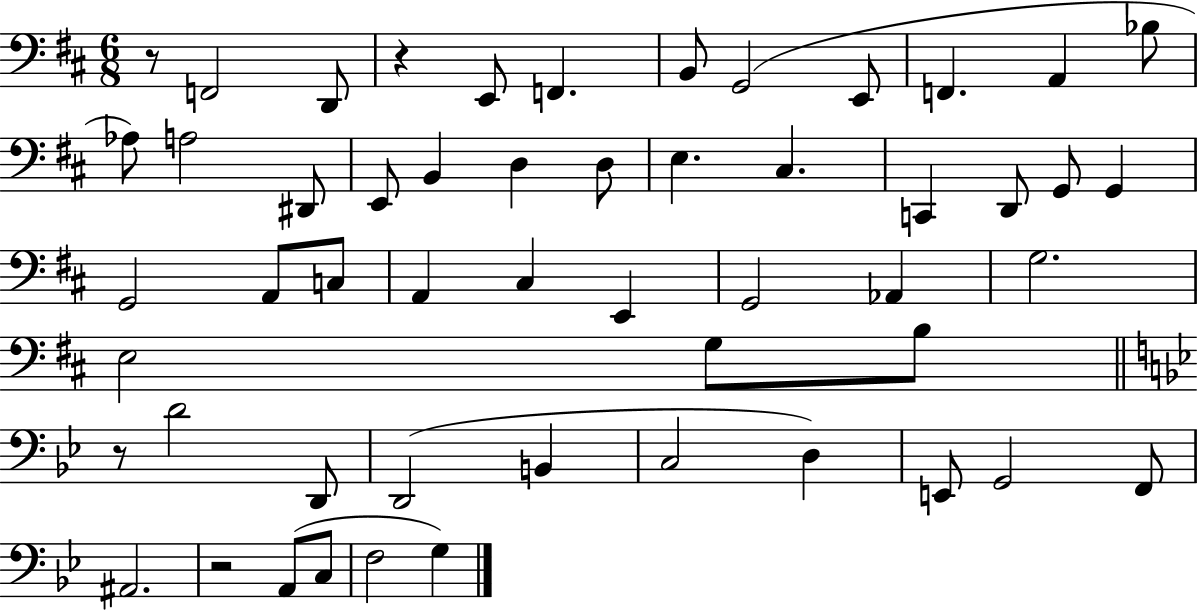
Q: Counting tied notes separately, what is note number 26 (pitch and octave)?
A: C3